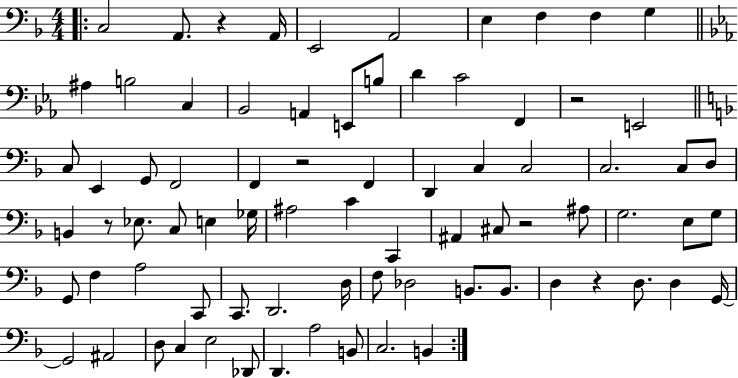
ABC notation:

X:1
T:
M:4/4
L:1/8
K:F clef=bass
|: C,4 A,,3/2 z2 A,,/2 | E,,4 A,,4 | E,2 F,2 F,2 G,2 ||
K:Eb clef=bass
^A,2 =B,4 C,2 | B,,4 =A,,2 =E,, =B, | D2 C4 F,,2 | z4 =E,,4 ||
K:F clef=bass
C, E,,2 G,, F,,4 | F,,2 z4 F,,2 | D,,2 C,2 C,4 | C,6 C, D, |
=B,,2 z _E,3/2 C, =E,2 _G,/2 | ^A,4 C2 C,,2 | ^A,,2 ^C, z4 ^A, | G,6 E, G, |
G,, F,2 A,4 C,, | C,,3/2 D,,6 D,/2 | F, _D,4 =B,,3/2 =B,,3/2 | D,2 z2 D,3/2 D,2 G,,/2- |
G,,4 ^A,,4 | D, C,2 E,4 _D,, | D,,3 A,4 =B,, | C,6 =B,,2 :|